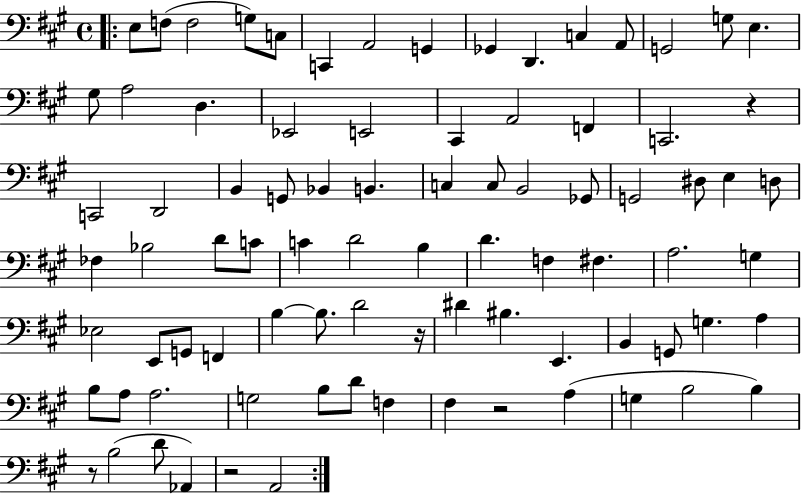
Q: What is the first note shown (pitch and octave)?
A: E3